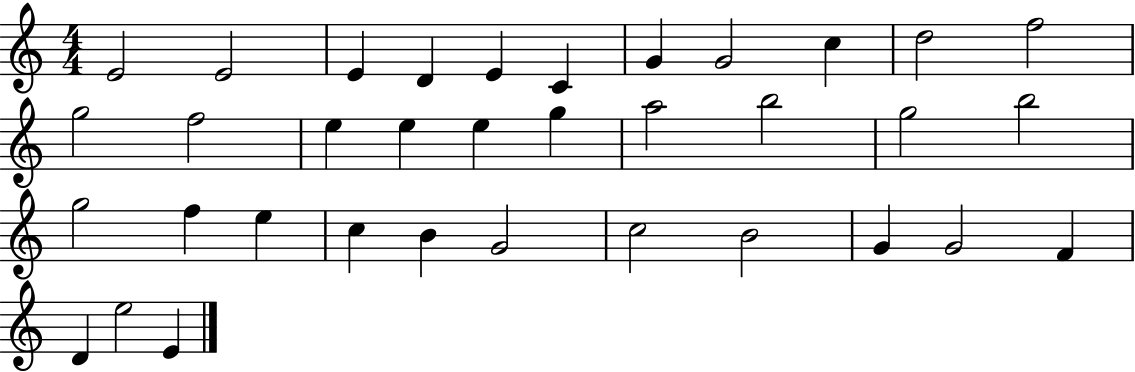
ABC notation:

X:1
T:
M:4/4
L:1/8
K:C
E4 E4 | E2 D2 E2 C2 | G2 G4 c2 | d4 f4 |
g4 f4 | e2 e2 e2 g2 | a4 b4 | g4 b4 |
g4 f2 e2 | c2 B2 G4 | c4 B4 | G2 G4 F2 |
D2 e4 E2 |]